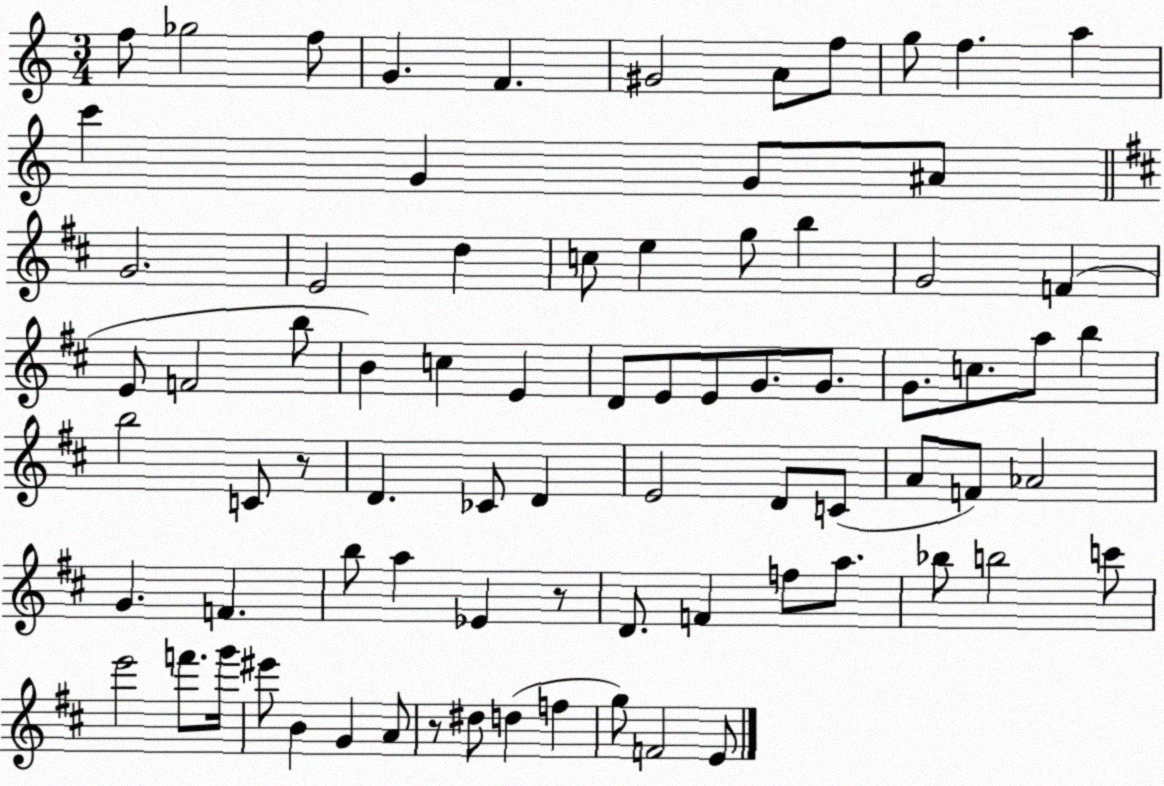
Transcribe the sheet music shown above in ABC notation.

X:1
T:
M:3/4
L:1/8
K:C
f _g4 f | G3 F3 | ^G4 A f | g f3 a2 |
c'2 G2 G ^A ||
K:Bm
G6 | E4 d2 | =c e2 g b2 | G4 (=F2 |
E =F4 b | B2) =c2 E2 | D E E G3/2 G3/2 | G3/2 =c3/2 a b2 |
b4 =C z | D3 _C D2 | E4 D (=C | A =F) _A4 |
G3 =F3 | b a2 _E2 z | D3/2 =F2 =f a3/2 | _b =b4 =c' |
e'4 =f'3/2 g'/2 | ^e' B2 G2 A | z ^d (=d2 =f2 | g) =F4 E |]